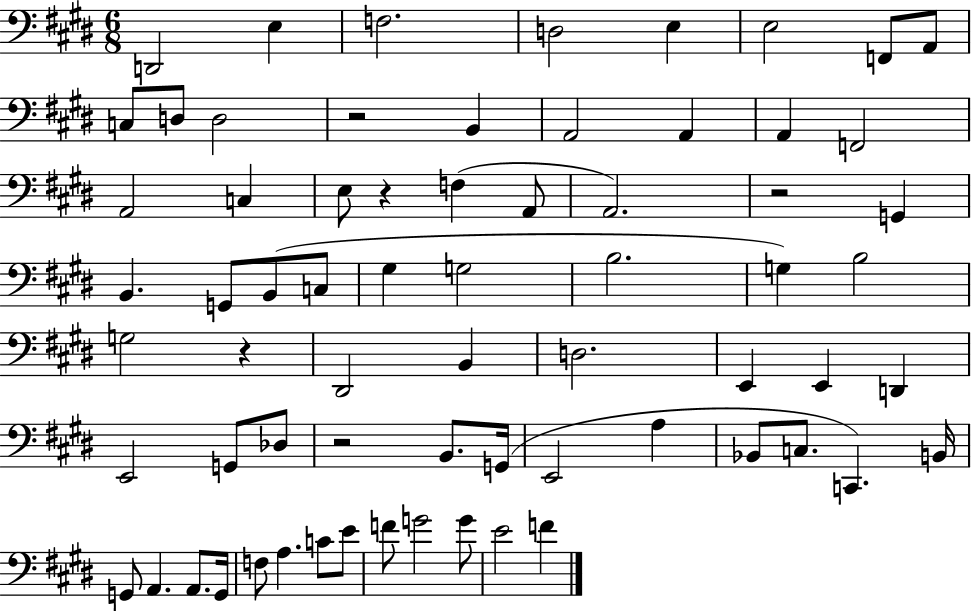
D2/h E3/q F3/h. D3/h E3/q E3/h F2/e A2/e C3/e D3/e D3/h R/h B2/q A2/h A2/q A2/q F2/h A2/h C3/q E3/e R/q F3/q A2/e A2/h. R/h G2/q B2/q. G2/e B2/e C3/e G#3/q G3/h B3/h. G3/q B3/h G3/h R/q D#2/h B2/q D3/h. E2/q E2/q D2/q E2/h G2/e Db3/e R/h B2/e. G2/s E2/h A3/q Bb2/e C3/e. C2/q. B2/s G2/e A2/q. A2/e. G2/s F3/e A3/q. C4/e E4/e F4/e G4/h G4/e E4/h F4/q